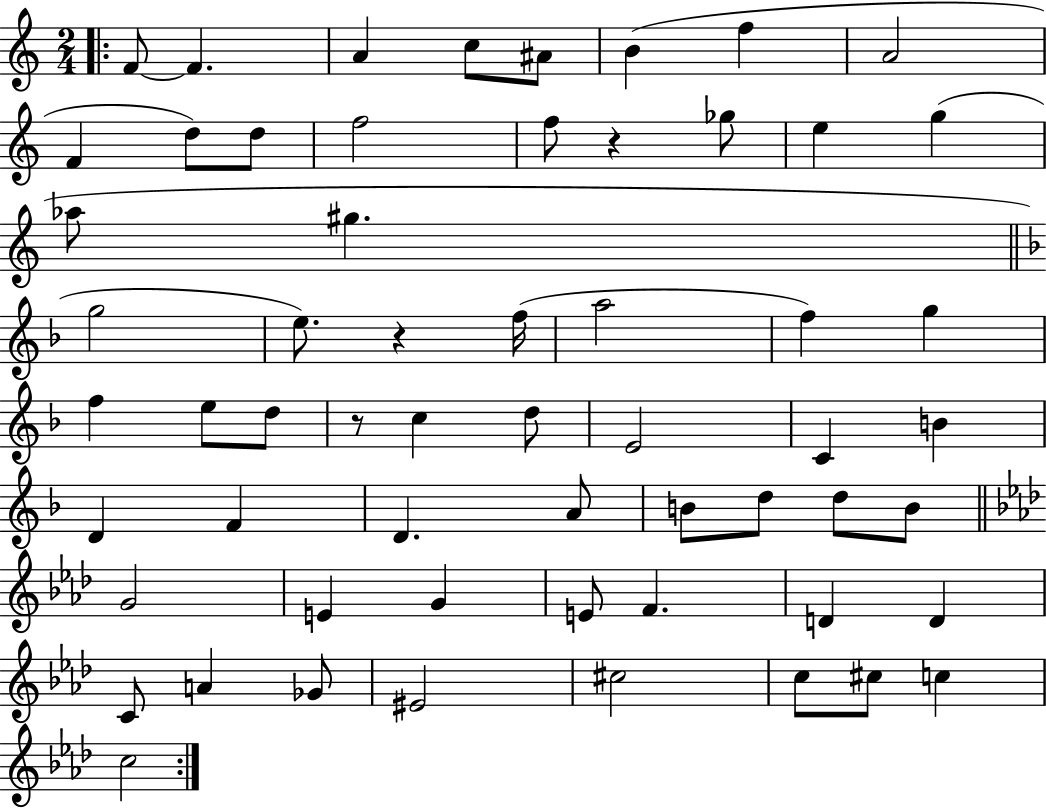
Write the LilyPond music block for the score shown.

{
  \clef treble
  \numericTimeSignature
  \time 2/4
  \key c \major
  \repeat volta 2 { \bar ".|:" f'8~ f'4. | a'4 c''8 ais'8 | b'4( f''4 | a'2 | \break f'4 d''8) d''8 | f''2 | f''8 r4 ges''8 | e''4 g''4( | \break aes''8 gis''4. | \bar "||" \break \key d \minor g''2 | e''8.) r4 f''16( | a''2 | f''4) g''4 | \break f''4 e''8 d''8 | r8 c''4 d''8 | e'2 | c'4 b'4 | \break d'4 f'4 | d'4. a'8 | b'8 d''8 d''8 b'8 | \bar "||" \break \key aes \major g'2 | e'4 g'4 | e'8 f'4. | d'4 d'4 | \break c'8 a'4 ges'8 | eis'2 | cis''2 | c''8 cis''8 c''4 | \break c''2 | }
}